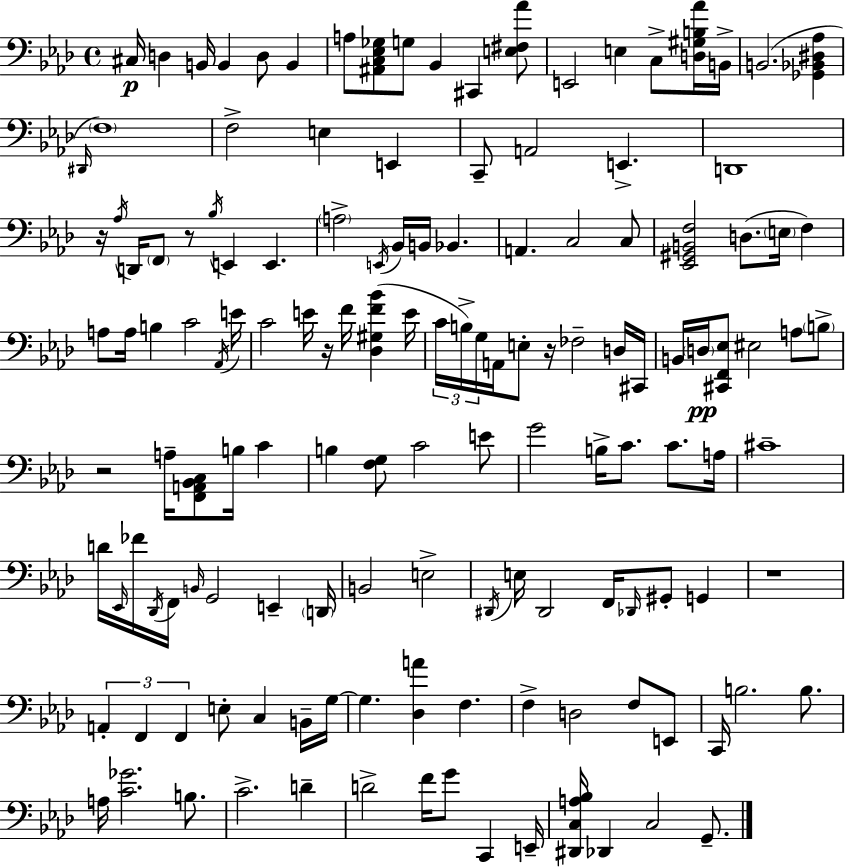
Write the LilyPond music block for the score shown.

{
  \clef bass
  \time 4/4
  \defaultTimeSignature
  \key f \minor
  cis16\p d4 b,16 b,4 d8 b,4 | a8 <ais, c ees ges>8 g8 bes,4 cis,4 <e fis aes'>8 | e,2 e4 c8-> <d gis b aes'>16 b,16-> | b,2.( <ges, bes, dis aes>4 | \break \grace { dis,16 } \parenthesize f1) | f2-> e4 e,4 | c,8-- a,2 e,4.-> | d,1 | \break r16 \acciaccatura { aes16 } d,16 \parenthesize f,8 r8 \acciaccatura { bes16 } e,4 e,4. | \parenthesize a2-> \acciaccatura { e,16 } bes,16 b,16 bes,4. | a,4. c2 c8 | <ees, gis, b, f>2 d8.( \parenthesize e16 f4) | \break a8 a16 b4 c'2 \acciaccatura { aes,16 } e'16 | c'2 e'16 r16 f'16 <des gis f' bes'>4( e'16 | \tuplet 3/2 { c'16 b16->) g16 } a,16 e8-. r16 fes2-- d16 cis,16 | b,16 \parenthesize d16\pp <cis, f, ees>8 eis2 a8 \parenthesize b8-> | \break r2 a16-- <f, a, bes, c>8 b16 c'4 | b4 <f g>8 c'2 e'8 | g'2 b16-> c'8. c'8. a16 | cis'1-- | \break d'16 \grace { ees,16 } fes'16 \acciaccatura { des,16 } f,16 \grace { b,16 } g,2 e,4-- \parenthesize d,16 | b,2 e2-> | \acciaccatura { dis,16 } e16 dis,2 f,16 \grace { des,16 } gis,8-. g,4 | r1 | \break \tuplet 3/2 { a,4-. f,4 f,4 } e8-. c4 b,16-- g16~ | g4. <des a'>4 f4. | f4-> d2 f8 e,8 | c,16 b2. b8. | \break a16 <c' ges'>2. b8. | c'2.-> d'4-- | d'2-> f'16 g'8 c,4 e,16-- | <dis, c a bes>16 des,4 c2 g,8.-- | \break \bar "|."
}